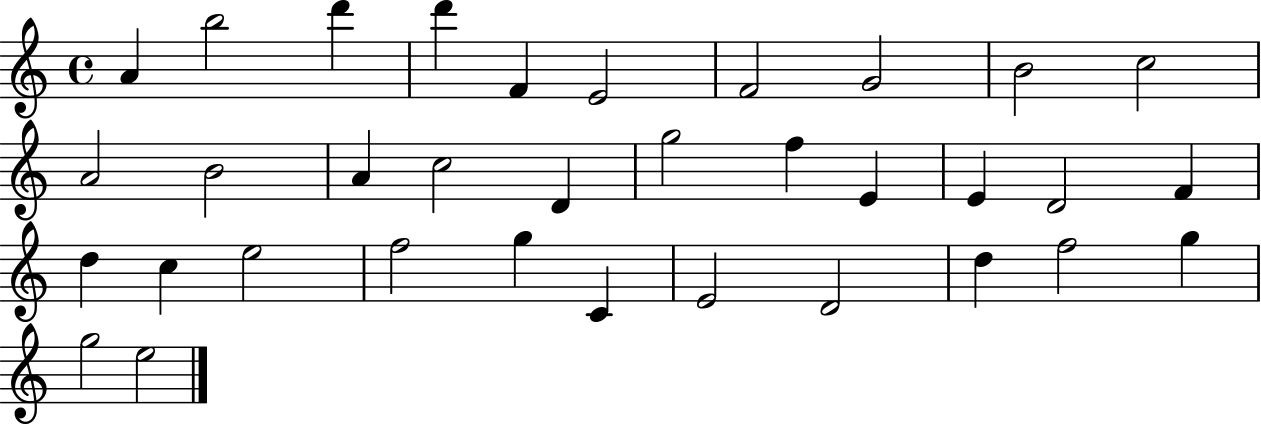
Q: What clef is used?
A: treble